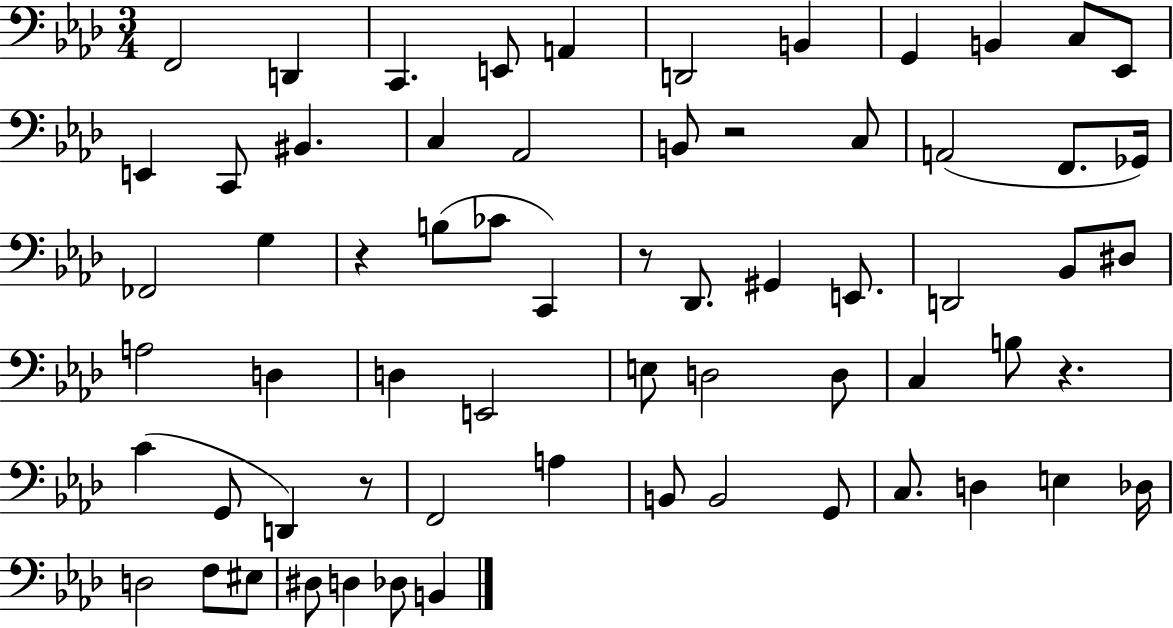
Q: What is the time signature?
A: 3/4